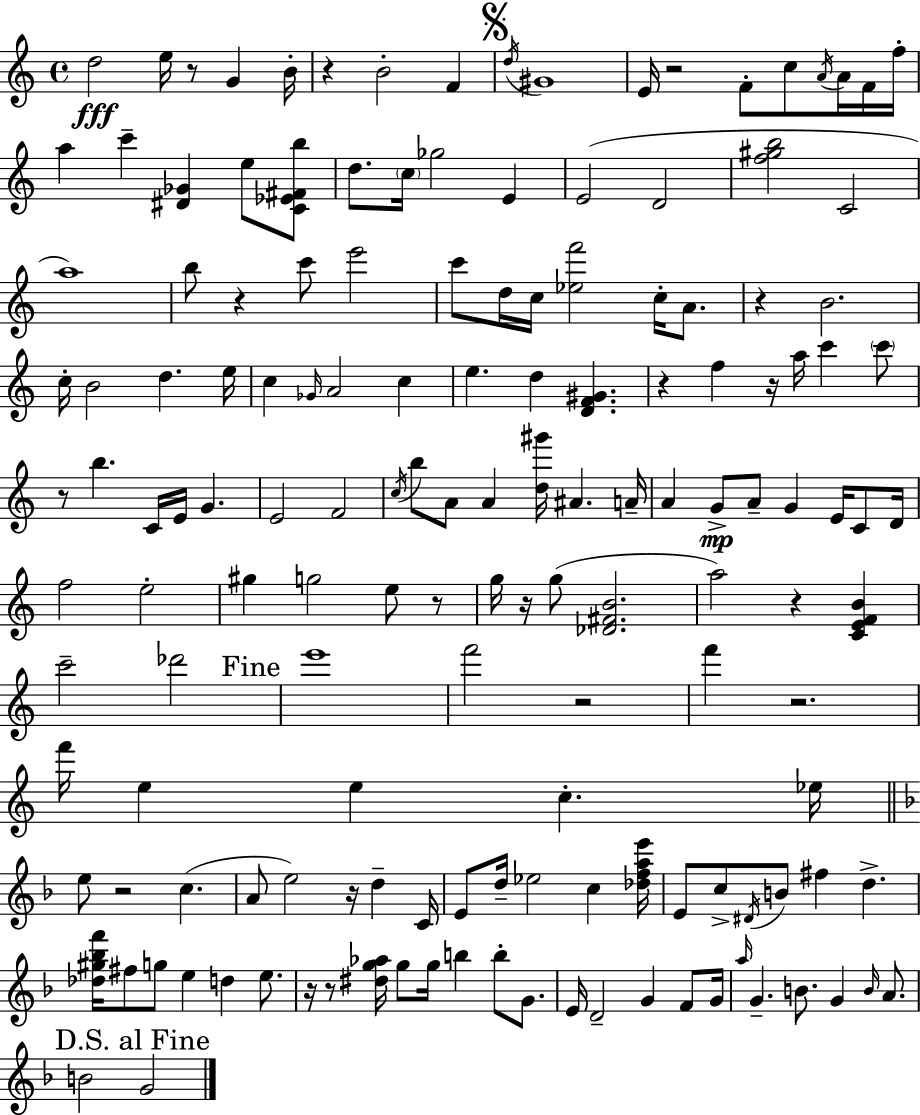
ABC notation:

X:1
T:
M:C
L:1/8
K:Am
!fff!d4 e/2 z G2 .B/2 | z2 .B4 F2 !segno!| {/d/2} ^G8 | E/2 z4 .F c {/A/2} A/2 F/2 .f/2 |
a2 !tenuto!c'2 [^D_G]2 e [C_E^Fb] | d3/2 c/2 _g4 E2 | (E4 D4 | [f^gb]4 C4 |
a8) | b z2 c' e'4 | c' d/2 c/2 [_ef']4 .c/2 A3/2 | z2 B6 |
.c/2 B4 d3 e/2 | c2 {_G/2} A4 c2 | e3 d2 [DF^G]3 | z2 f2 z/2 a/2 c'2 c' |
z b3 C/2 E/2 G3 | E4 F4 | {/c/2} b A A2 [d^g']/2 ^A3 !tenuto!=A/2 | A2 !mp!!accent!G !tenuto!A G2 E/2 C D/2 |
f4 .e4 | ^g2 =g4 e z | g/2 z/2 (g [_D^FB]6 | a4) z2 [CEFB]2 |
!tenuto!c'4 _d'4 "^Fine"| e'8 | f'4 z4 | f'2 z6 |
f'/2 e2 e2 .c3 _e/2 ||
K:Dm
e z4 (c3 | A e4) z/2 !tenuto!d2 C/2 | E !tenuto!d/2 _e4 c2 [_dfa=e']/2 | E !accent!c {/^D/2} =B ^f2 !accent!=d3 |
[_d^gbf']/2 ^f =g e2 =d2 e3/2 | z/2 z [^dg_a]/2 g g/2 =b2 .=b G3/2 | E/2 !tenuto!D4 G2 F G/2 | {a/2} !tenuto!G3 =B3/2 G2 {=B/2} A3/2 |
=B4 G4 "^D.S. al Fine"|]